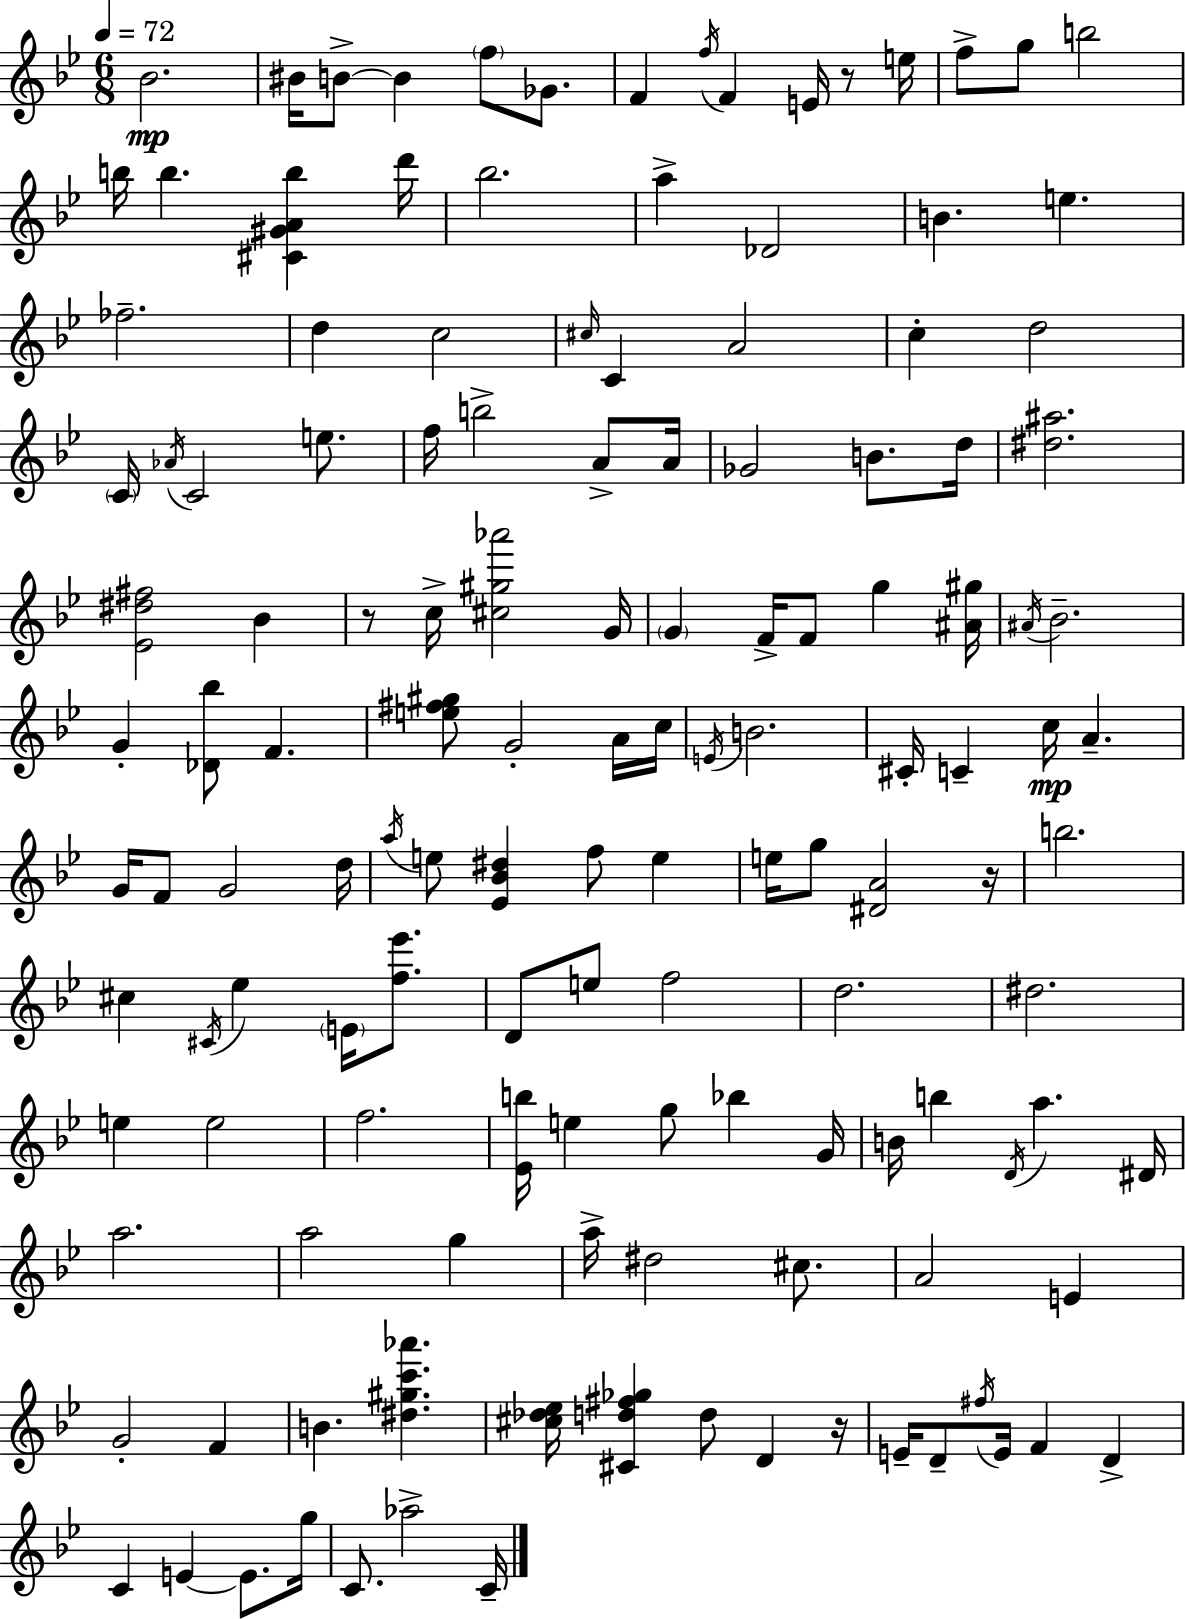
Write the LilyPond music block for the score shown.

{
  \clef treble
  \numericTimeSignature
  \time 6/8
  \key bes \major
  \tempo 4 = 72
  bes'2.\mp | bis'16 b'8->~ b'4 \parenthesize f''8 ges'8. | f'4 \acciaccatura { f''16 } f'4 e'16 r8 e''16 | f''8-> g''8 b''2 | \break b''16 b''4. <cis' gis' a' b''>4 d'''16 | bes''2. | a''4-> des'2 | b'4. e''4. | \break fes''2.-- | d''4 c''2 | \grace { cis''16 } c'4 a'2 | c''4-. d''2 | \break \parenthesize c'16 \acciaccatura { aes'16 } c'2 e''8. | f''16 b''2-> a'8-> a'16 | ges'2 b'8. d''16 | <dis'' ais''>2. | \break <ees' dis'' fis''>2 bes'4 | r8 c''16-> <cis'' gis'' aes'''>2 g'16 | \parenthesize g'4 f'16-> f'8 g''4 <ais' gis''>16 | \acciaccatura { ais'16 } bes'2.-- | \break g'4-. <des' bes''>8 f'4. | <e'' fis'' gis''>8 g'2-. a'16 c''16 | \acciaccatura { e'16 } b'2. | cis'16-. c'4-- c''16\mp a'4.-- | \break g'16 f'8 g'2 d''16 | \acciaccatura { a''16 } e''8 <ees' bes' dis''>4 f''8 e''4 | e''16 g''8 <dis' a'>2 r16 | b''2. | \break cis''4 \acciaccatura { cis'16 } ees''4 \parenthesize e'16 <f'' ees'''>8. | d'8 e''8 f''2 | d''2. | dis''2. | \break e''4 e''2 | f''2. | <ees' b''>16 e''4 g''8 bes''4 g'16 | b'16 b''4 \acciaccatura { d'16 } a''4. dis'16 | \break a''2. | a''2 g''4 | a''16-> dis''2 cis''8. | a'2 e'4 | \break g'2-. f'4 | b'4. <dis'' gis'' c''' aes'''>4. | <cis'' des'' ees''>16 <cis' d'' fis'' ges''>4 d''8 d'4 r16 | e'16-- d'8-- \acciaccatura { fis''16 } e'16 f'4 d'4-> | \break c'4 e'4~ e'8. g''16 | c'8. aes''2-> c'16-- | \bar "|."
}